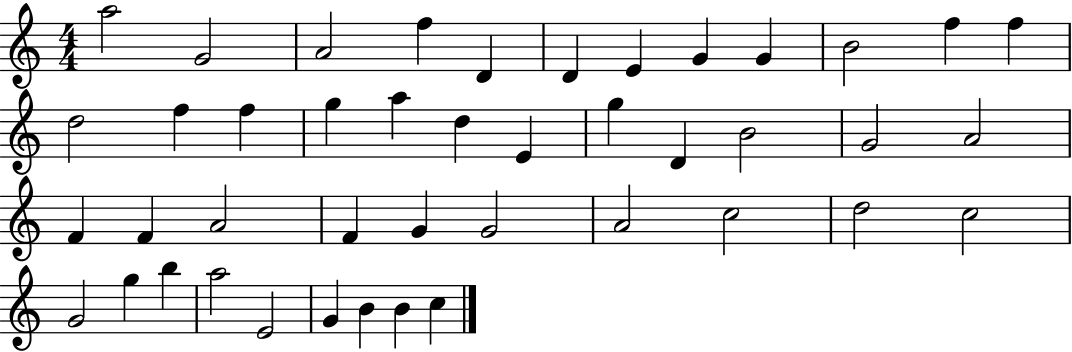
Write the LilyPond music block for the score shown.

{
  \clef treble
  \numericTimeSignature
  \time 4/4
  \key c \major
  a''2 g'2 | a'2 f''4 d'4 | d'4 e'4 g'4 g'4 | b'2 f''4 f''4 | \break d''2 f''4 f''4 | g''4 a''4 d''4 e'4 | g''4 d'4 b'2 | g'2 a'2 | \break f'4 f'4 a'2 | f'4 g'4 g'2 | a'2 c''2 | d''2 c''2 | \break g'2 g''4 b''4 | a''2 e'2 | g'4 b'4 b'4 c''4 | \bar "|."
}